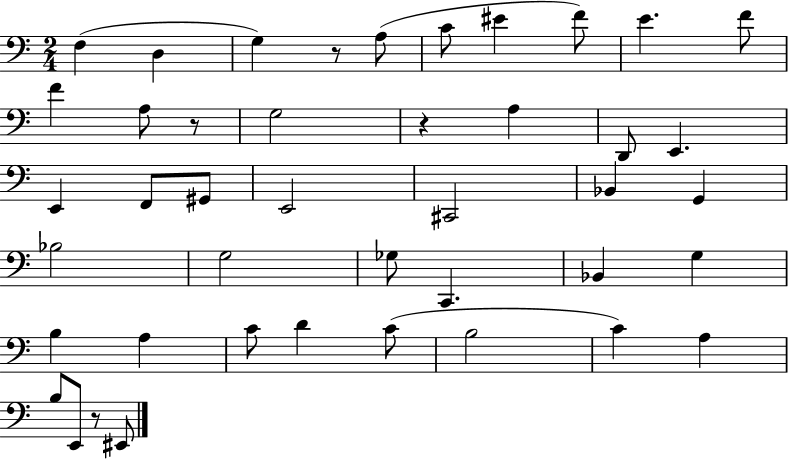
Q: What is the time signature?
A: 2/4